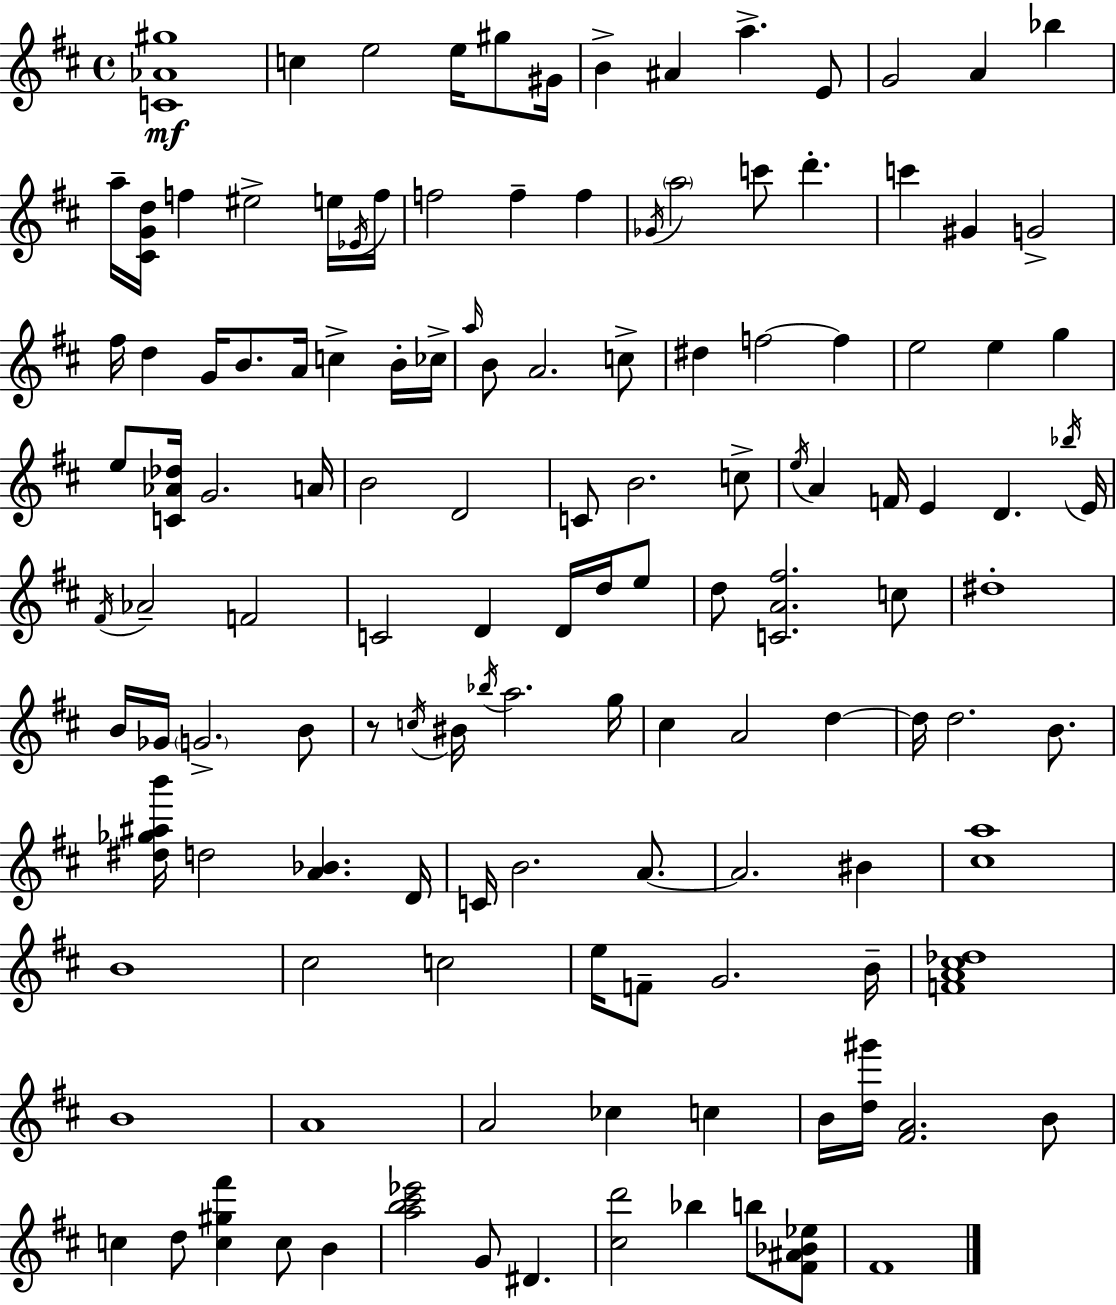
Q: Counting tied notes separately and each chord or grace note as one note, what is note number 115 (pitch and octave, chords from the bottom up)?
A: B4